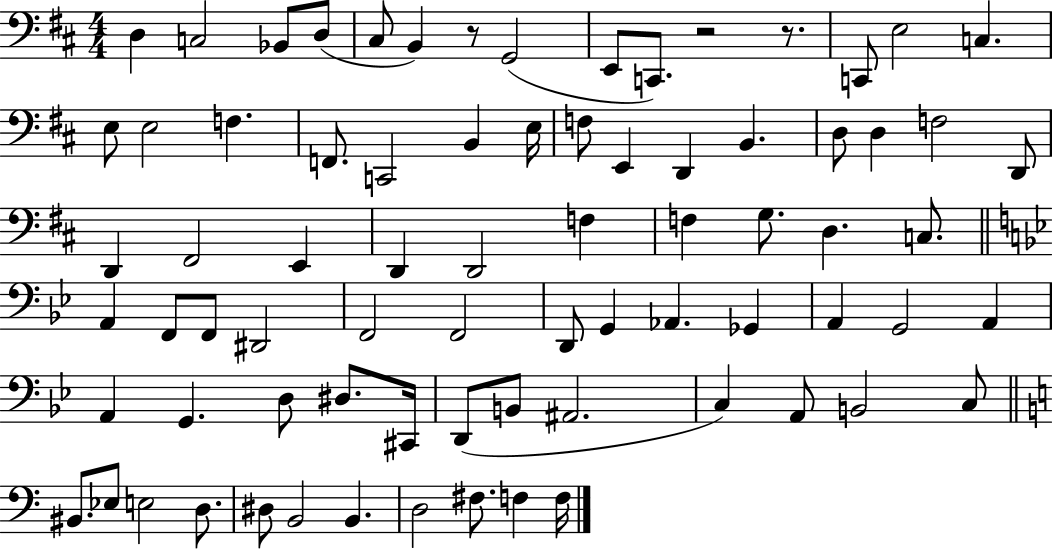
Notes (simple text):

D3/q C3/h Bb2/e D3/e C#3/e B2/q R/e G2/h E2/e C2/e. R/h R/e. C2/e E3/h C3/q. E3/e E3/h F3/q. F2/e. C2/h B2/q E3/s F3/e E2/q D2/q B2/q. D3/e D3/q F3/h D2/e D2/q F#2/h E2/q D2/q D2/h F3/q F3/q G3/e. D3/q. C3/e. A2/q F2/e F2/e D#2/h F2/h F2/h D2/e G2/q Ab2/q. Gb2/q A2/q G2/h A2/q A2/q G2/q. D3/e D#3/e. C#2/s D2/e B2/e A#2/h. C3/q A2/e B2/h C3/e B#2/e. Eb3/e E3/h D3/e. D#3/e B2/h B2/q. D3/h F#3/e. F3/q F3/s